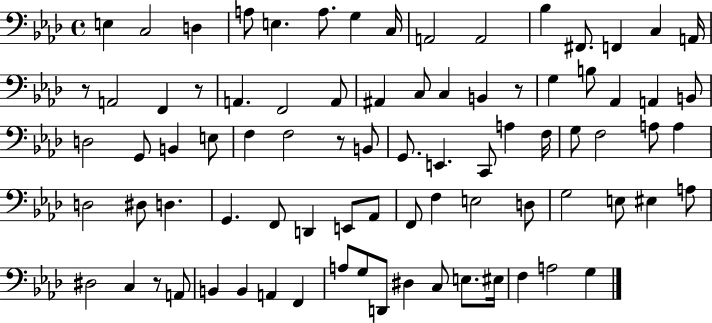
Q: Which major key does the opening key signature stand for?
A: Ab major